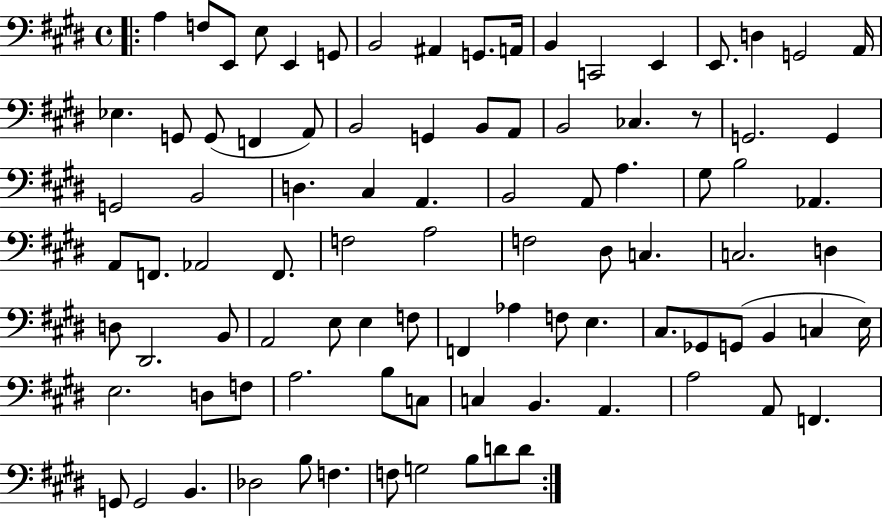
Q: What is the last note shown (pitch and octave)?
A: D4